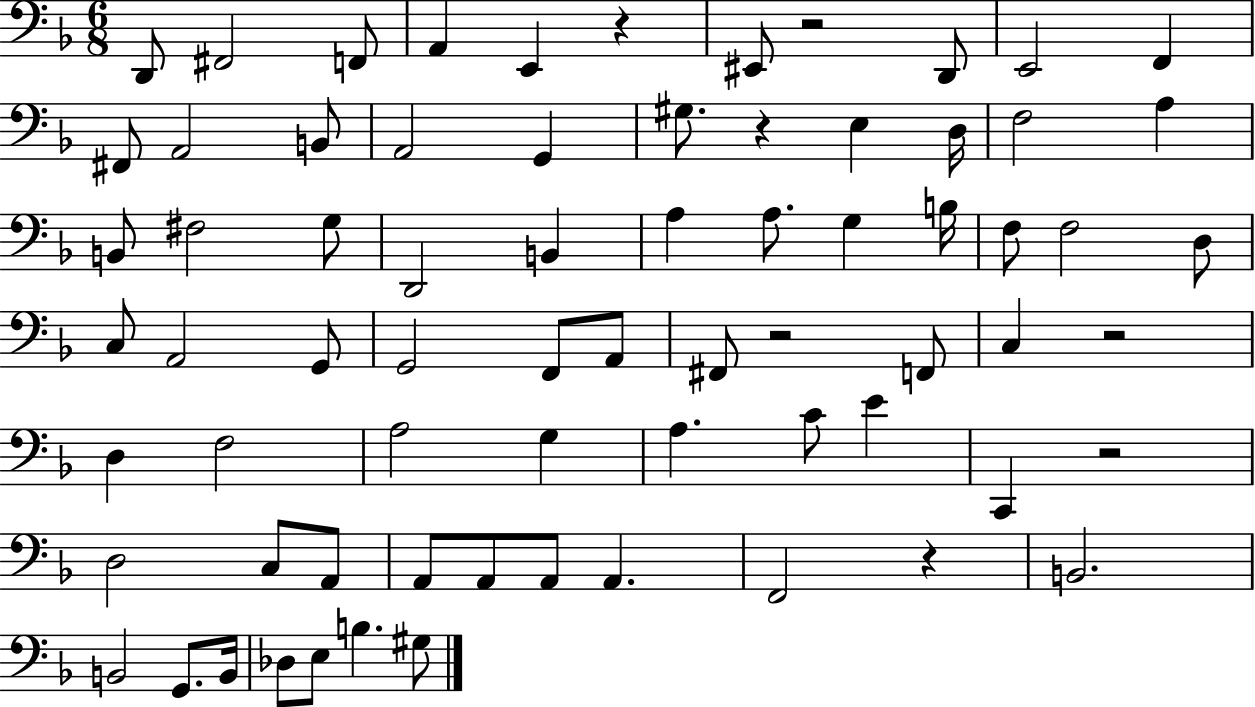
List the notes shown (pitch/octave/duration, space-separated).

D2/e F#2/h F2/e A2/q E2/q R/q E#2/e R/h D2/e E2/h F2/q F#2/e A2/h B2/e A2/h G2/q G#3/e. R/q E3/q D3/s F3/h A3/q B2/e F#3/h G3/e D2/h B2/q A3/q A3/e. G3/q B3/s F3/e F3/h D3/e C3/e A2/h G2/e G2/h F2/e A2/e F#2/e R/h F2/e C3/q R/h D3/q F3/h A3/h G3/q A3/q. C4/e E4/q C2/q R/h D3/h C3/e A2/e A2/e A2/e A2/e A2/q. F2/h R/q B2/h. B2/h G2/e. B2/s Db3/e E3/e B3/q. G#3/e